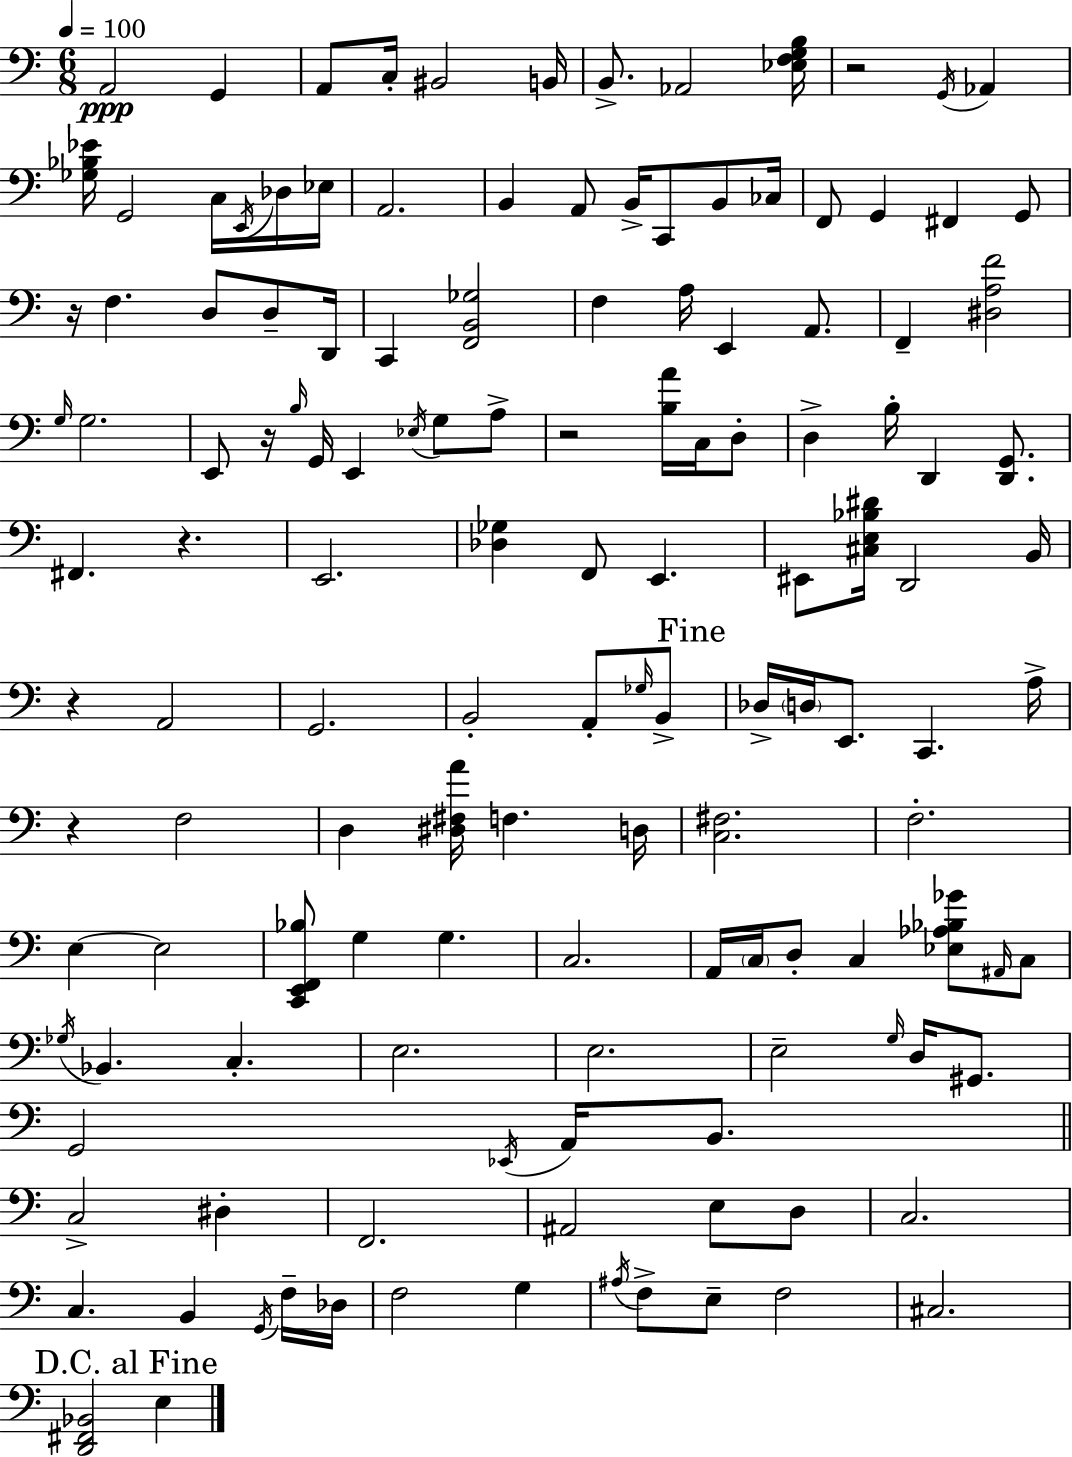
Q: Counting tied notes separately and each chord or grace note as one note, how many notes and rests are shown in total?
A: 137